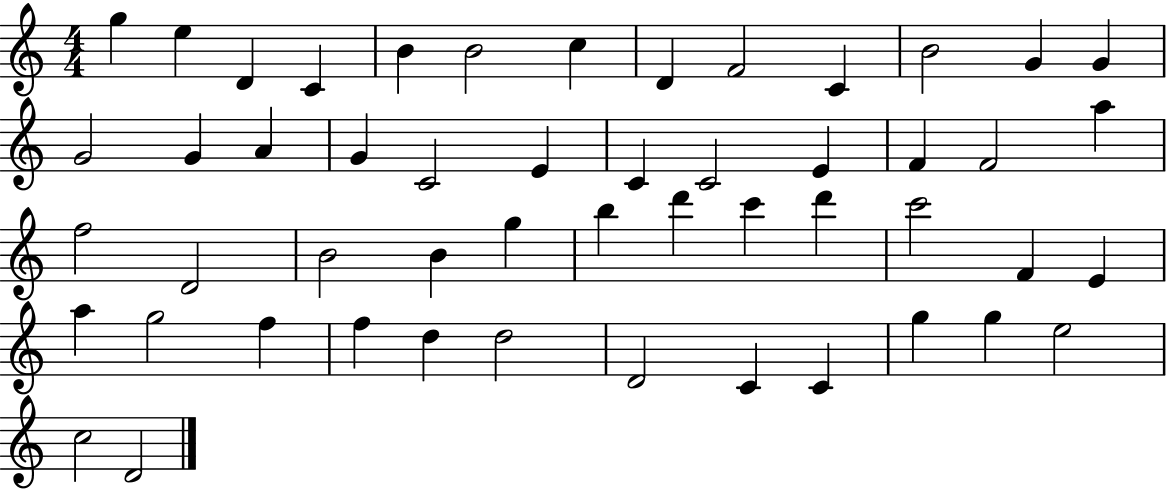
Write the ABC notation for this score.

X:1
T:
M:4/4
L:1/8
K:C
g2 e2 D2 C2 | B2 B4 c2 | D2 F4 C2 | B4 G2 G2 |
G4 G2 A2 | G2 C4 E2 | C2 C4 E2 | F2 F4 a2 |
f4 D4 | B4 B2 g2 | b2 d'2 c'2 d'2 | c'4 F2 E2 |
a2 g4 f2 | f2 d2 d4 | D4 C2 C2 | g2 g2 e4 |
c4 D4 |]